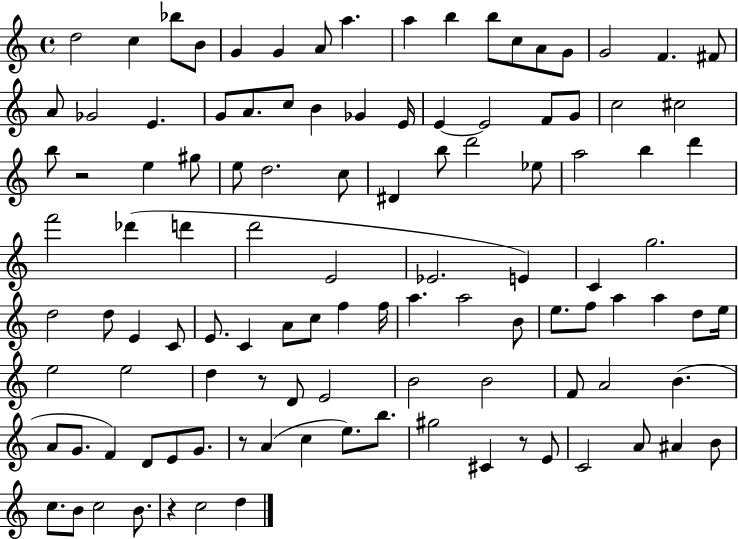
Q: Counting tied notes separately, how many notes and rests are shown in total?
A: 111